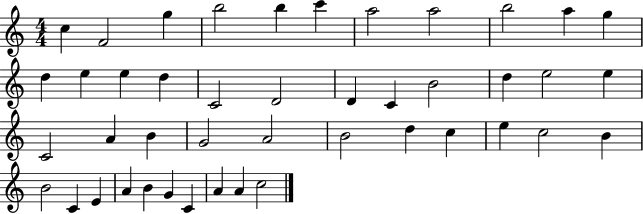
{
  \clef treble
  \numericTimeSignature
  \time 4/4
  \key c \major
  c''4 f'2 g''4 | b''2 b''4 c'''4 | a''2 a''2 | b''2 a''4 g''4 | \break d''4 e''4 e''4 d''4 | c'2 d'2 | d'4 c'4 b'2 | d''4 e''2 e''4 | \break c'2 a'4 b'4 | g'2 a'2 | b'2 d''4 c''4 | e''4 c''2 b'4 | \break b'2 c'4 e'4 | a'4 b'4 g'4 c'4 | a'4 a'4 c''2 | \bar "|."
}